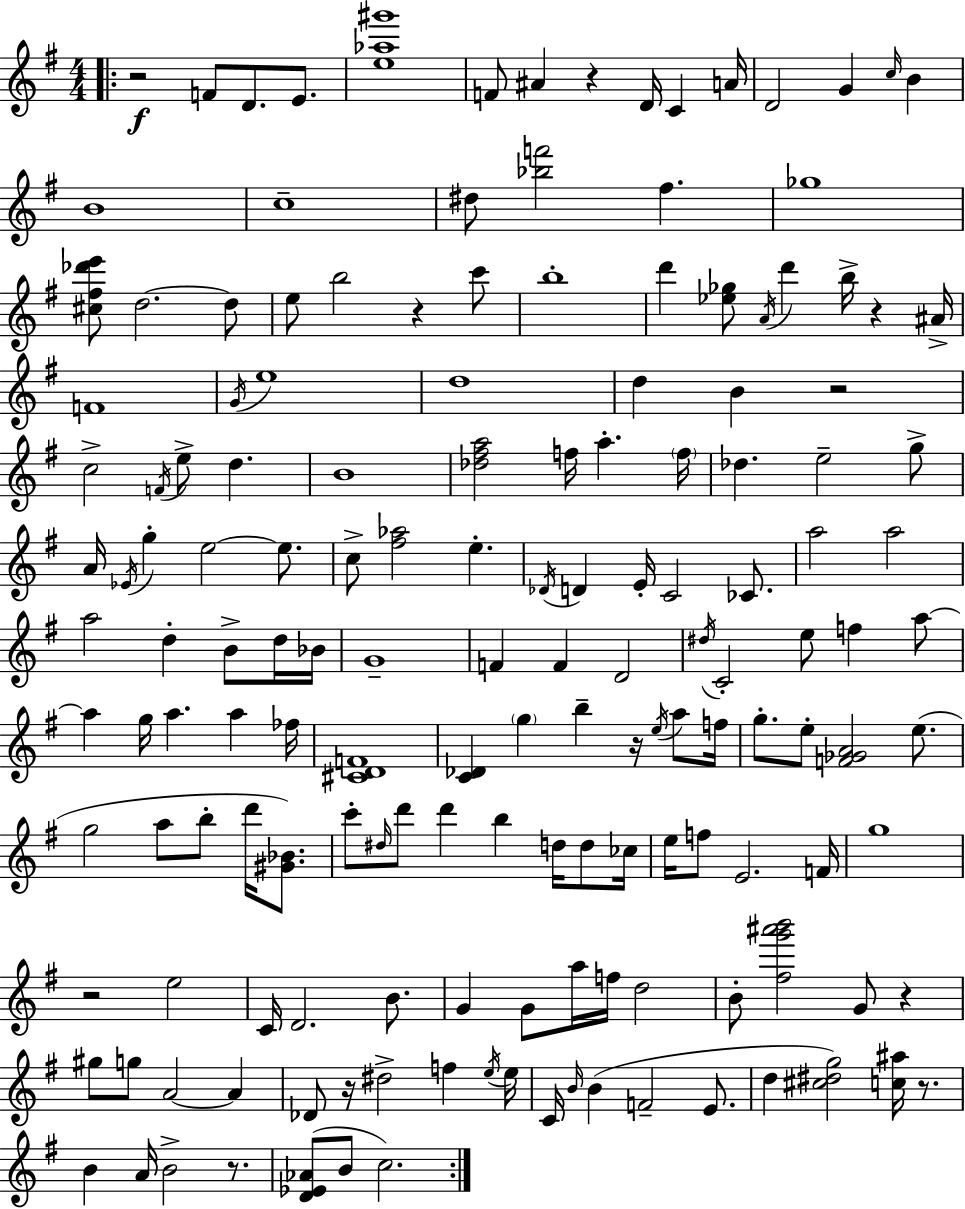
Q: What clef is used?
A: treble